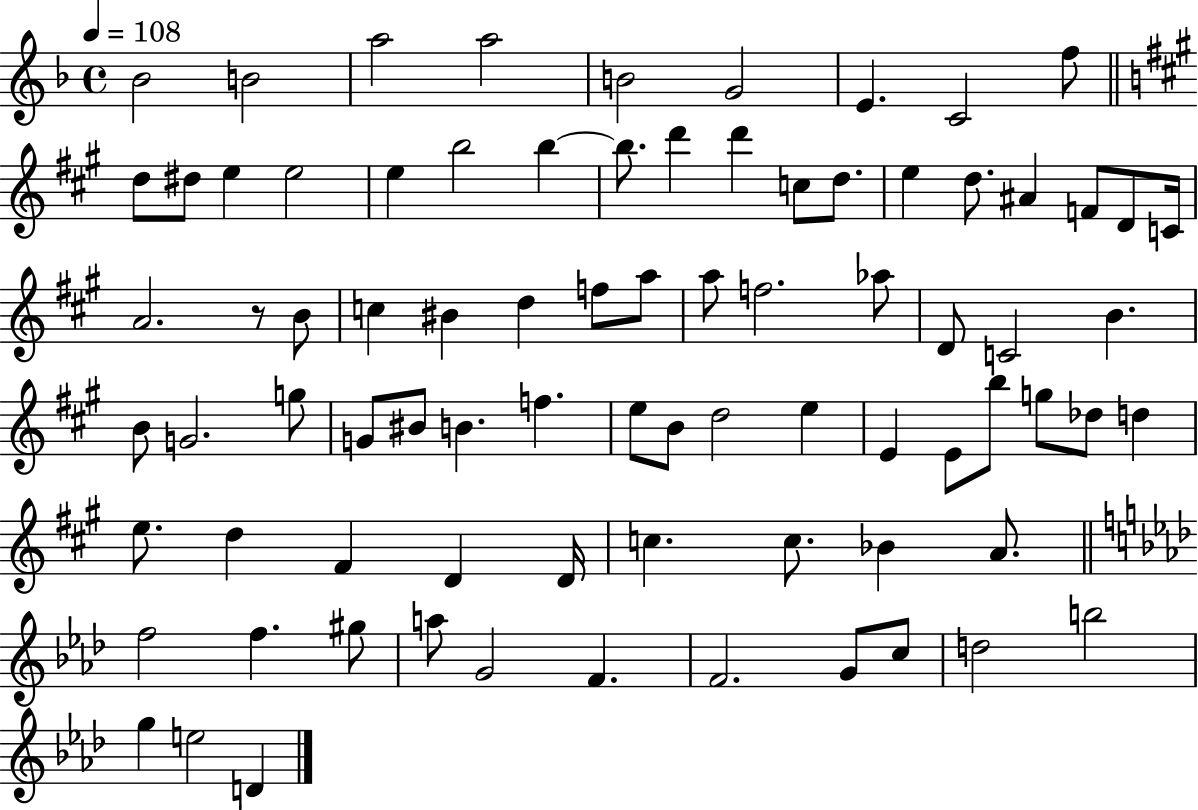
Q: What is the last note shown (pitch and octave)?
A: D4